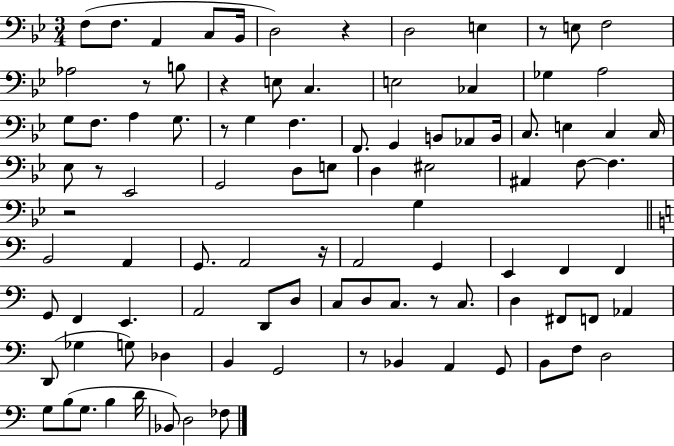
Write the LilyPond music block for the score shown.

{
  \clef bass
  \numericTimeSignature
  \time 3/4
  \key bes \major
  f8( f8. a,4 c8 bes,16 | d2) r4 | d2 e4 | r8 e8 f2 | \break aes2 r8 b8 | r4 e8 c4. | e2 ces4 | ges4 a2 | \break g8 f8. a4 g8. | r8 g4 f4. | f,8. g,4 b,8 aes,8 b,16 | c8. e4 c4 c16 | \break ees8 r8 ees,2 | g,2 d8 e8 | d4 eis2 | ais,4 f8~ f4. | \break r2 g4 | \bar "||" \break \key c \major b,2 a,4 | g,8. a,2 r16 | a,2 g,4 | e,4 f,4 f,4 | \break g,8 f,4 e,4. | a,2 d,8 d8 | c8 d8 c8. r8 c8. | d4 fis,8 f,8 aes,4 | \break d,8( ges4 g8) des4 | b,4 g,2 | r8 bes,4 a,4 g,8 | b,8 f8 d2 | \break g8 b8( g8. b4 d'16 | bes,8) d2 fes8 | \bar "|."
}